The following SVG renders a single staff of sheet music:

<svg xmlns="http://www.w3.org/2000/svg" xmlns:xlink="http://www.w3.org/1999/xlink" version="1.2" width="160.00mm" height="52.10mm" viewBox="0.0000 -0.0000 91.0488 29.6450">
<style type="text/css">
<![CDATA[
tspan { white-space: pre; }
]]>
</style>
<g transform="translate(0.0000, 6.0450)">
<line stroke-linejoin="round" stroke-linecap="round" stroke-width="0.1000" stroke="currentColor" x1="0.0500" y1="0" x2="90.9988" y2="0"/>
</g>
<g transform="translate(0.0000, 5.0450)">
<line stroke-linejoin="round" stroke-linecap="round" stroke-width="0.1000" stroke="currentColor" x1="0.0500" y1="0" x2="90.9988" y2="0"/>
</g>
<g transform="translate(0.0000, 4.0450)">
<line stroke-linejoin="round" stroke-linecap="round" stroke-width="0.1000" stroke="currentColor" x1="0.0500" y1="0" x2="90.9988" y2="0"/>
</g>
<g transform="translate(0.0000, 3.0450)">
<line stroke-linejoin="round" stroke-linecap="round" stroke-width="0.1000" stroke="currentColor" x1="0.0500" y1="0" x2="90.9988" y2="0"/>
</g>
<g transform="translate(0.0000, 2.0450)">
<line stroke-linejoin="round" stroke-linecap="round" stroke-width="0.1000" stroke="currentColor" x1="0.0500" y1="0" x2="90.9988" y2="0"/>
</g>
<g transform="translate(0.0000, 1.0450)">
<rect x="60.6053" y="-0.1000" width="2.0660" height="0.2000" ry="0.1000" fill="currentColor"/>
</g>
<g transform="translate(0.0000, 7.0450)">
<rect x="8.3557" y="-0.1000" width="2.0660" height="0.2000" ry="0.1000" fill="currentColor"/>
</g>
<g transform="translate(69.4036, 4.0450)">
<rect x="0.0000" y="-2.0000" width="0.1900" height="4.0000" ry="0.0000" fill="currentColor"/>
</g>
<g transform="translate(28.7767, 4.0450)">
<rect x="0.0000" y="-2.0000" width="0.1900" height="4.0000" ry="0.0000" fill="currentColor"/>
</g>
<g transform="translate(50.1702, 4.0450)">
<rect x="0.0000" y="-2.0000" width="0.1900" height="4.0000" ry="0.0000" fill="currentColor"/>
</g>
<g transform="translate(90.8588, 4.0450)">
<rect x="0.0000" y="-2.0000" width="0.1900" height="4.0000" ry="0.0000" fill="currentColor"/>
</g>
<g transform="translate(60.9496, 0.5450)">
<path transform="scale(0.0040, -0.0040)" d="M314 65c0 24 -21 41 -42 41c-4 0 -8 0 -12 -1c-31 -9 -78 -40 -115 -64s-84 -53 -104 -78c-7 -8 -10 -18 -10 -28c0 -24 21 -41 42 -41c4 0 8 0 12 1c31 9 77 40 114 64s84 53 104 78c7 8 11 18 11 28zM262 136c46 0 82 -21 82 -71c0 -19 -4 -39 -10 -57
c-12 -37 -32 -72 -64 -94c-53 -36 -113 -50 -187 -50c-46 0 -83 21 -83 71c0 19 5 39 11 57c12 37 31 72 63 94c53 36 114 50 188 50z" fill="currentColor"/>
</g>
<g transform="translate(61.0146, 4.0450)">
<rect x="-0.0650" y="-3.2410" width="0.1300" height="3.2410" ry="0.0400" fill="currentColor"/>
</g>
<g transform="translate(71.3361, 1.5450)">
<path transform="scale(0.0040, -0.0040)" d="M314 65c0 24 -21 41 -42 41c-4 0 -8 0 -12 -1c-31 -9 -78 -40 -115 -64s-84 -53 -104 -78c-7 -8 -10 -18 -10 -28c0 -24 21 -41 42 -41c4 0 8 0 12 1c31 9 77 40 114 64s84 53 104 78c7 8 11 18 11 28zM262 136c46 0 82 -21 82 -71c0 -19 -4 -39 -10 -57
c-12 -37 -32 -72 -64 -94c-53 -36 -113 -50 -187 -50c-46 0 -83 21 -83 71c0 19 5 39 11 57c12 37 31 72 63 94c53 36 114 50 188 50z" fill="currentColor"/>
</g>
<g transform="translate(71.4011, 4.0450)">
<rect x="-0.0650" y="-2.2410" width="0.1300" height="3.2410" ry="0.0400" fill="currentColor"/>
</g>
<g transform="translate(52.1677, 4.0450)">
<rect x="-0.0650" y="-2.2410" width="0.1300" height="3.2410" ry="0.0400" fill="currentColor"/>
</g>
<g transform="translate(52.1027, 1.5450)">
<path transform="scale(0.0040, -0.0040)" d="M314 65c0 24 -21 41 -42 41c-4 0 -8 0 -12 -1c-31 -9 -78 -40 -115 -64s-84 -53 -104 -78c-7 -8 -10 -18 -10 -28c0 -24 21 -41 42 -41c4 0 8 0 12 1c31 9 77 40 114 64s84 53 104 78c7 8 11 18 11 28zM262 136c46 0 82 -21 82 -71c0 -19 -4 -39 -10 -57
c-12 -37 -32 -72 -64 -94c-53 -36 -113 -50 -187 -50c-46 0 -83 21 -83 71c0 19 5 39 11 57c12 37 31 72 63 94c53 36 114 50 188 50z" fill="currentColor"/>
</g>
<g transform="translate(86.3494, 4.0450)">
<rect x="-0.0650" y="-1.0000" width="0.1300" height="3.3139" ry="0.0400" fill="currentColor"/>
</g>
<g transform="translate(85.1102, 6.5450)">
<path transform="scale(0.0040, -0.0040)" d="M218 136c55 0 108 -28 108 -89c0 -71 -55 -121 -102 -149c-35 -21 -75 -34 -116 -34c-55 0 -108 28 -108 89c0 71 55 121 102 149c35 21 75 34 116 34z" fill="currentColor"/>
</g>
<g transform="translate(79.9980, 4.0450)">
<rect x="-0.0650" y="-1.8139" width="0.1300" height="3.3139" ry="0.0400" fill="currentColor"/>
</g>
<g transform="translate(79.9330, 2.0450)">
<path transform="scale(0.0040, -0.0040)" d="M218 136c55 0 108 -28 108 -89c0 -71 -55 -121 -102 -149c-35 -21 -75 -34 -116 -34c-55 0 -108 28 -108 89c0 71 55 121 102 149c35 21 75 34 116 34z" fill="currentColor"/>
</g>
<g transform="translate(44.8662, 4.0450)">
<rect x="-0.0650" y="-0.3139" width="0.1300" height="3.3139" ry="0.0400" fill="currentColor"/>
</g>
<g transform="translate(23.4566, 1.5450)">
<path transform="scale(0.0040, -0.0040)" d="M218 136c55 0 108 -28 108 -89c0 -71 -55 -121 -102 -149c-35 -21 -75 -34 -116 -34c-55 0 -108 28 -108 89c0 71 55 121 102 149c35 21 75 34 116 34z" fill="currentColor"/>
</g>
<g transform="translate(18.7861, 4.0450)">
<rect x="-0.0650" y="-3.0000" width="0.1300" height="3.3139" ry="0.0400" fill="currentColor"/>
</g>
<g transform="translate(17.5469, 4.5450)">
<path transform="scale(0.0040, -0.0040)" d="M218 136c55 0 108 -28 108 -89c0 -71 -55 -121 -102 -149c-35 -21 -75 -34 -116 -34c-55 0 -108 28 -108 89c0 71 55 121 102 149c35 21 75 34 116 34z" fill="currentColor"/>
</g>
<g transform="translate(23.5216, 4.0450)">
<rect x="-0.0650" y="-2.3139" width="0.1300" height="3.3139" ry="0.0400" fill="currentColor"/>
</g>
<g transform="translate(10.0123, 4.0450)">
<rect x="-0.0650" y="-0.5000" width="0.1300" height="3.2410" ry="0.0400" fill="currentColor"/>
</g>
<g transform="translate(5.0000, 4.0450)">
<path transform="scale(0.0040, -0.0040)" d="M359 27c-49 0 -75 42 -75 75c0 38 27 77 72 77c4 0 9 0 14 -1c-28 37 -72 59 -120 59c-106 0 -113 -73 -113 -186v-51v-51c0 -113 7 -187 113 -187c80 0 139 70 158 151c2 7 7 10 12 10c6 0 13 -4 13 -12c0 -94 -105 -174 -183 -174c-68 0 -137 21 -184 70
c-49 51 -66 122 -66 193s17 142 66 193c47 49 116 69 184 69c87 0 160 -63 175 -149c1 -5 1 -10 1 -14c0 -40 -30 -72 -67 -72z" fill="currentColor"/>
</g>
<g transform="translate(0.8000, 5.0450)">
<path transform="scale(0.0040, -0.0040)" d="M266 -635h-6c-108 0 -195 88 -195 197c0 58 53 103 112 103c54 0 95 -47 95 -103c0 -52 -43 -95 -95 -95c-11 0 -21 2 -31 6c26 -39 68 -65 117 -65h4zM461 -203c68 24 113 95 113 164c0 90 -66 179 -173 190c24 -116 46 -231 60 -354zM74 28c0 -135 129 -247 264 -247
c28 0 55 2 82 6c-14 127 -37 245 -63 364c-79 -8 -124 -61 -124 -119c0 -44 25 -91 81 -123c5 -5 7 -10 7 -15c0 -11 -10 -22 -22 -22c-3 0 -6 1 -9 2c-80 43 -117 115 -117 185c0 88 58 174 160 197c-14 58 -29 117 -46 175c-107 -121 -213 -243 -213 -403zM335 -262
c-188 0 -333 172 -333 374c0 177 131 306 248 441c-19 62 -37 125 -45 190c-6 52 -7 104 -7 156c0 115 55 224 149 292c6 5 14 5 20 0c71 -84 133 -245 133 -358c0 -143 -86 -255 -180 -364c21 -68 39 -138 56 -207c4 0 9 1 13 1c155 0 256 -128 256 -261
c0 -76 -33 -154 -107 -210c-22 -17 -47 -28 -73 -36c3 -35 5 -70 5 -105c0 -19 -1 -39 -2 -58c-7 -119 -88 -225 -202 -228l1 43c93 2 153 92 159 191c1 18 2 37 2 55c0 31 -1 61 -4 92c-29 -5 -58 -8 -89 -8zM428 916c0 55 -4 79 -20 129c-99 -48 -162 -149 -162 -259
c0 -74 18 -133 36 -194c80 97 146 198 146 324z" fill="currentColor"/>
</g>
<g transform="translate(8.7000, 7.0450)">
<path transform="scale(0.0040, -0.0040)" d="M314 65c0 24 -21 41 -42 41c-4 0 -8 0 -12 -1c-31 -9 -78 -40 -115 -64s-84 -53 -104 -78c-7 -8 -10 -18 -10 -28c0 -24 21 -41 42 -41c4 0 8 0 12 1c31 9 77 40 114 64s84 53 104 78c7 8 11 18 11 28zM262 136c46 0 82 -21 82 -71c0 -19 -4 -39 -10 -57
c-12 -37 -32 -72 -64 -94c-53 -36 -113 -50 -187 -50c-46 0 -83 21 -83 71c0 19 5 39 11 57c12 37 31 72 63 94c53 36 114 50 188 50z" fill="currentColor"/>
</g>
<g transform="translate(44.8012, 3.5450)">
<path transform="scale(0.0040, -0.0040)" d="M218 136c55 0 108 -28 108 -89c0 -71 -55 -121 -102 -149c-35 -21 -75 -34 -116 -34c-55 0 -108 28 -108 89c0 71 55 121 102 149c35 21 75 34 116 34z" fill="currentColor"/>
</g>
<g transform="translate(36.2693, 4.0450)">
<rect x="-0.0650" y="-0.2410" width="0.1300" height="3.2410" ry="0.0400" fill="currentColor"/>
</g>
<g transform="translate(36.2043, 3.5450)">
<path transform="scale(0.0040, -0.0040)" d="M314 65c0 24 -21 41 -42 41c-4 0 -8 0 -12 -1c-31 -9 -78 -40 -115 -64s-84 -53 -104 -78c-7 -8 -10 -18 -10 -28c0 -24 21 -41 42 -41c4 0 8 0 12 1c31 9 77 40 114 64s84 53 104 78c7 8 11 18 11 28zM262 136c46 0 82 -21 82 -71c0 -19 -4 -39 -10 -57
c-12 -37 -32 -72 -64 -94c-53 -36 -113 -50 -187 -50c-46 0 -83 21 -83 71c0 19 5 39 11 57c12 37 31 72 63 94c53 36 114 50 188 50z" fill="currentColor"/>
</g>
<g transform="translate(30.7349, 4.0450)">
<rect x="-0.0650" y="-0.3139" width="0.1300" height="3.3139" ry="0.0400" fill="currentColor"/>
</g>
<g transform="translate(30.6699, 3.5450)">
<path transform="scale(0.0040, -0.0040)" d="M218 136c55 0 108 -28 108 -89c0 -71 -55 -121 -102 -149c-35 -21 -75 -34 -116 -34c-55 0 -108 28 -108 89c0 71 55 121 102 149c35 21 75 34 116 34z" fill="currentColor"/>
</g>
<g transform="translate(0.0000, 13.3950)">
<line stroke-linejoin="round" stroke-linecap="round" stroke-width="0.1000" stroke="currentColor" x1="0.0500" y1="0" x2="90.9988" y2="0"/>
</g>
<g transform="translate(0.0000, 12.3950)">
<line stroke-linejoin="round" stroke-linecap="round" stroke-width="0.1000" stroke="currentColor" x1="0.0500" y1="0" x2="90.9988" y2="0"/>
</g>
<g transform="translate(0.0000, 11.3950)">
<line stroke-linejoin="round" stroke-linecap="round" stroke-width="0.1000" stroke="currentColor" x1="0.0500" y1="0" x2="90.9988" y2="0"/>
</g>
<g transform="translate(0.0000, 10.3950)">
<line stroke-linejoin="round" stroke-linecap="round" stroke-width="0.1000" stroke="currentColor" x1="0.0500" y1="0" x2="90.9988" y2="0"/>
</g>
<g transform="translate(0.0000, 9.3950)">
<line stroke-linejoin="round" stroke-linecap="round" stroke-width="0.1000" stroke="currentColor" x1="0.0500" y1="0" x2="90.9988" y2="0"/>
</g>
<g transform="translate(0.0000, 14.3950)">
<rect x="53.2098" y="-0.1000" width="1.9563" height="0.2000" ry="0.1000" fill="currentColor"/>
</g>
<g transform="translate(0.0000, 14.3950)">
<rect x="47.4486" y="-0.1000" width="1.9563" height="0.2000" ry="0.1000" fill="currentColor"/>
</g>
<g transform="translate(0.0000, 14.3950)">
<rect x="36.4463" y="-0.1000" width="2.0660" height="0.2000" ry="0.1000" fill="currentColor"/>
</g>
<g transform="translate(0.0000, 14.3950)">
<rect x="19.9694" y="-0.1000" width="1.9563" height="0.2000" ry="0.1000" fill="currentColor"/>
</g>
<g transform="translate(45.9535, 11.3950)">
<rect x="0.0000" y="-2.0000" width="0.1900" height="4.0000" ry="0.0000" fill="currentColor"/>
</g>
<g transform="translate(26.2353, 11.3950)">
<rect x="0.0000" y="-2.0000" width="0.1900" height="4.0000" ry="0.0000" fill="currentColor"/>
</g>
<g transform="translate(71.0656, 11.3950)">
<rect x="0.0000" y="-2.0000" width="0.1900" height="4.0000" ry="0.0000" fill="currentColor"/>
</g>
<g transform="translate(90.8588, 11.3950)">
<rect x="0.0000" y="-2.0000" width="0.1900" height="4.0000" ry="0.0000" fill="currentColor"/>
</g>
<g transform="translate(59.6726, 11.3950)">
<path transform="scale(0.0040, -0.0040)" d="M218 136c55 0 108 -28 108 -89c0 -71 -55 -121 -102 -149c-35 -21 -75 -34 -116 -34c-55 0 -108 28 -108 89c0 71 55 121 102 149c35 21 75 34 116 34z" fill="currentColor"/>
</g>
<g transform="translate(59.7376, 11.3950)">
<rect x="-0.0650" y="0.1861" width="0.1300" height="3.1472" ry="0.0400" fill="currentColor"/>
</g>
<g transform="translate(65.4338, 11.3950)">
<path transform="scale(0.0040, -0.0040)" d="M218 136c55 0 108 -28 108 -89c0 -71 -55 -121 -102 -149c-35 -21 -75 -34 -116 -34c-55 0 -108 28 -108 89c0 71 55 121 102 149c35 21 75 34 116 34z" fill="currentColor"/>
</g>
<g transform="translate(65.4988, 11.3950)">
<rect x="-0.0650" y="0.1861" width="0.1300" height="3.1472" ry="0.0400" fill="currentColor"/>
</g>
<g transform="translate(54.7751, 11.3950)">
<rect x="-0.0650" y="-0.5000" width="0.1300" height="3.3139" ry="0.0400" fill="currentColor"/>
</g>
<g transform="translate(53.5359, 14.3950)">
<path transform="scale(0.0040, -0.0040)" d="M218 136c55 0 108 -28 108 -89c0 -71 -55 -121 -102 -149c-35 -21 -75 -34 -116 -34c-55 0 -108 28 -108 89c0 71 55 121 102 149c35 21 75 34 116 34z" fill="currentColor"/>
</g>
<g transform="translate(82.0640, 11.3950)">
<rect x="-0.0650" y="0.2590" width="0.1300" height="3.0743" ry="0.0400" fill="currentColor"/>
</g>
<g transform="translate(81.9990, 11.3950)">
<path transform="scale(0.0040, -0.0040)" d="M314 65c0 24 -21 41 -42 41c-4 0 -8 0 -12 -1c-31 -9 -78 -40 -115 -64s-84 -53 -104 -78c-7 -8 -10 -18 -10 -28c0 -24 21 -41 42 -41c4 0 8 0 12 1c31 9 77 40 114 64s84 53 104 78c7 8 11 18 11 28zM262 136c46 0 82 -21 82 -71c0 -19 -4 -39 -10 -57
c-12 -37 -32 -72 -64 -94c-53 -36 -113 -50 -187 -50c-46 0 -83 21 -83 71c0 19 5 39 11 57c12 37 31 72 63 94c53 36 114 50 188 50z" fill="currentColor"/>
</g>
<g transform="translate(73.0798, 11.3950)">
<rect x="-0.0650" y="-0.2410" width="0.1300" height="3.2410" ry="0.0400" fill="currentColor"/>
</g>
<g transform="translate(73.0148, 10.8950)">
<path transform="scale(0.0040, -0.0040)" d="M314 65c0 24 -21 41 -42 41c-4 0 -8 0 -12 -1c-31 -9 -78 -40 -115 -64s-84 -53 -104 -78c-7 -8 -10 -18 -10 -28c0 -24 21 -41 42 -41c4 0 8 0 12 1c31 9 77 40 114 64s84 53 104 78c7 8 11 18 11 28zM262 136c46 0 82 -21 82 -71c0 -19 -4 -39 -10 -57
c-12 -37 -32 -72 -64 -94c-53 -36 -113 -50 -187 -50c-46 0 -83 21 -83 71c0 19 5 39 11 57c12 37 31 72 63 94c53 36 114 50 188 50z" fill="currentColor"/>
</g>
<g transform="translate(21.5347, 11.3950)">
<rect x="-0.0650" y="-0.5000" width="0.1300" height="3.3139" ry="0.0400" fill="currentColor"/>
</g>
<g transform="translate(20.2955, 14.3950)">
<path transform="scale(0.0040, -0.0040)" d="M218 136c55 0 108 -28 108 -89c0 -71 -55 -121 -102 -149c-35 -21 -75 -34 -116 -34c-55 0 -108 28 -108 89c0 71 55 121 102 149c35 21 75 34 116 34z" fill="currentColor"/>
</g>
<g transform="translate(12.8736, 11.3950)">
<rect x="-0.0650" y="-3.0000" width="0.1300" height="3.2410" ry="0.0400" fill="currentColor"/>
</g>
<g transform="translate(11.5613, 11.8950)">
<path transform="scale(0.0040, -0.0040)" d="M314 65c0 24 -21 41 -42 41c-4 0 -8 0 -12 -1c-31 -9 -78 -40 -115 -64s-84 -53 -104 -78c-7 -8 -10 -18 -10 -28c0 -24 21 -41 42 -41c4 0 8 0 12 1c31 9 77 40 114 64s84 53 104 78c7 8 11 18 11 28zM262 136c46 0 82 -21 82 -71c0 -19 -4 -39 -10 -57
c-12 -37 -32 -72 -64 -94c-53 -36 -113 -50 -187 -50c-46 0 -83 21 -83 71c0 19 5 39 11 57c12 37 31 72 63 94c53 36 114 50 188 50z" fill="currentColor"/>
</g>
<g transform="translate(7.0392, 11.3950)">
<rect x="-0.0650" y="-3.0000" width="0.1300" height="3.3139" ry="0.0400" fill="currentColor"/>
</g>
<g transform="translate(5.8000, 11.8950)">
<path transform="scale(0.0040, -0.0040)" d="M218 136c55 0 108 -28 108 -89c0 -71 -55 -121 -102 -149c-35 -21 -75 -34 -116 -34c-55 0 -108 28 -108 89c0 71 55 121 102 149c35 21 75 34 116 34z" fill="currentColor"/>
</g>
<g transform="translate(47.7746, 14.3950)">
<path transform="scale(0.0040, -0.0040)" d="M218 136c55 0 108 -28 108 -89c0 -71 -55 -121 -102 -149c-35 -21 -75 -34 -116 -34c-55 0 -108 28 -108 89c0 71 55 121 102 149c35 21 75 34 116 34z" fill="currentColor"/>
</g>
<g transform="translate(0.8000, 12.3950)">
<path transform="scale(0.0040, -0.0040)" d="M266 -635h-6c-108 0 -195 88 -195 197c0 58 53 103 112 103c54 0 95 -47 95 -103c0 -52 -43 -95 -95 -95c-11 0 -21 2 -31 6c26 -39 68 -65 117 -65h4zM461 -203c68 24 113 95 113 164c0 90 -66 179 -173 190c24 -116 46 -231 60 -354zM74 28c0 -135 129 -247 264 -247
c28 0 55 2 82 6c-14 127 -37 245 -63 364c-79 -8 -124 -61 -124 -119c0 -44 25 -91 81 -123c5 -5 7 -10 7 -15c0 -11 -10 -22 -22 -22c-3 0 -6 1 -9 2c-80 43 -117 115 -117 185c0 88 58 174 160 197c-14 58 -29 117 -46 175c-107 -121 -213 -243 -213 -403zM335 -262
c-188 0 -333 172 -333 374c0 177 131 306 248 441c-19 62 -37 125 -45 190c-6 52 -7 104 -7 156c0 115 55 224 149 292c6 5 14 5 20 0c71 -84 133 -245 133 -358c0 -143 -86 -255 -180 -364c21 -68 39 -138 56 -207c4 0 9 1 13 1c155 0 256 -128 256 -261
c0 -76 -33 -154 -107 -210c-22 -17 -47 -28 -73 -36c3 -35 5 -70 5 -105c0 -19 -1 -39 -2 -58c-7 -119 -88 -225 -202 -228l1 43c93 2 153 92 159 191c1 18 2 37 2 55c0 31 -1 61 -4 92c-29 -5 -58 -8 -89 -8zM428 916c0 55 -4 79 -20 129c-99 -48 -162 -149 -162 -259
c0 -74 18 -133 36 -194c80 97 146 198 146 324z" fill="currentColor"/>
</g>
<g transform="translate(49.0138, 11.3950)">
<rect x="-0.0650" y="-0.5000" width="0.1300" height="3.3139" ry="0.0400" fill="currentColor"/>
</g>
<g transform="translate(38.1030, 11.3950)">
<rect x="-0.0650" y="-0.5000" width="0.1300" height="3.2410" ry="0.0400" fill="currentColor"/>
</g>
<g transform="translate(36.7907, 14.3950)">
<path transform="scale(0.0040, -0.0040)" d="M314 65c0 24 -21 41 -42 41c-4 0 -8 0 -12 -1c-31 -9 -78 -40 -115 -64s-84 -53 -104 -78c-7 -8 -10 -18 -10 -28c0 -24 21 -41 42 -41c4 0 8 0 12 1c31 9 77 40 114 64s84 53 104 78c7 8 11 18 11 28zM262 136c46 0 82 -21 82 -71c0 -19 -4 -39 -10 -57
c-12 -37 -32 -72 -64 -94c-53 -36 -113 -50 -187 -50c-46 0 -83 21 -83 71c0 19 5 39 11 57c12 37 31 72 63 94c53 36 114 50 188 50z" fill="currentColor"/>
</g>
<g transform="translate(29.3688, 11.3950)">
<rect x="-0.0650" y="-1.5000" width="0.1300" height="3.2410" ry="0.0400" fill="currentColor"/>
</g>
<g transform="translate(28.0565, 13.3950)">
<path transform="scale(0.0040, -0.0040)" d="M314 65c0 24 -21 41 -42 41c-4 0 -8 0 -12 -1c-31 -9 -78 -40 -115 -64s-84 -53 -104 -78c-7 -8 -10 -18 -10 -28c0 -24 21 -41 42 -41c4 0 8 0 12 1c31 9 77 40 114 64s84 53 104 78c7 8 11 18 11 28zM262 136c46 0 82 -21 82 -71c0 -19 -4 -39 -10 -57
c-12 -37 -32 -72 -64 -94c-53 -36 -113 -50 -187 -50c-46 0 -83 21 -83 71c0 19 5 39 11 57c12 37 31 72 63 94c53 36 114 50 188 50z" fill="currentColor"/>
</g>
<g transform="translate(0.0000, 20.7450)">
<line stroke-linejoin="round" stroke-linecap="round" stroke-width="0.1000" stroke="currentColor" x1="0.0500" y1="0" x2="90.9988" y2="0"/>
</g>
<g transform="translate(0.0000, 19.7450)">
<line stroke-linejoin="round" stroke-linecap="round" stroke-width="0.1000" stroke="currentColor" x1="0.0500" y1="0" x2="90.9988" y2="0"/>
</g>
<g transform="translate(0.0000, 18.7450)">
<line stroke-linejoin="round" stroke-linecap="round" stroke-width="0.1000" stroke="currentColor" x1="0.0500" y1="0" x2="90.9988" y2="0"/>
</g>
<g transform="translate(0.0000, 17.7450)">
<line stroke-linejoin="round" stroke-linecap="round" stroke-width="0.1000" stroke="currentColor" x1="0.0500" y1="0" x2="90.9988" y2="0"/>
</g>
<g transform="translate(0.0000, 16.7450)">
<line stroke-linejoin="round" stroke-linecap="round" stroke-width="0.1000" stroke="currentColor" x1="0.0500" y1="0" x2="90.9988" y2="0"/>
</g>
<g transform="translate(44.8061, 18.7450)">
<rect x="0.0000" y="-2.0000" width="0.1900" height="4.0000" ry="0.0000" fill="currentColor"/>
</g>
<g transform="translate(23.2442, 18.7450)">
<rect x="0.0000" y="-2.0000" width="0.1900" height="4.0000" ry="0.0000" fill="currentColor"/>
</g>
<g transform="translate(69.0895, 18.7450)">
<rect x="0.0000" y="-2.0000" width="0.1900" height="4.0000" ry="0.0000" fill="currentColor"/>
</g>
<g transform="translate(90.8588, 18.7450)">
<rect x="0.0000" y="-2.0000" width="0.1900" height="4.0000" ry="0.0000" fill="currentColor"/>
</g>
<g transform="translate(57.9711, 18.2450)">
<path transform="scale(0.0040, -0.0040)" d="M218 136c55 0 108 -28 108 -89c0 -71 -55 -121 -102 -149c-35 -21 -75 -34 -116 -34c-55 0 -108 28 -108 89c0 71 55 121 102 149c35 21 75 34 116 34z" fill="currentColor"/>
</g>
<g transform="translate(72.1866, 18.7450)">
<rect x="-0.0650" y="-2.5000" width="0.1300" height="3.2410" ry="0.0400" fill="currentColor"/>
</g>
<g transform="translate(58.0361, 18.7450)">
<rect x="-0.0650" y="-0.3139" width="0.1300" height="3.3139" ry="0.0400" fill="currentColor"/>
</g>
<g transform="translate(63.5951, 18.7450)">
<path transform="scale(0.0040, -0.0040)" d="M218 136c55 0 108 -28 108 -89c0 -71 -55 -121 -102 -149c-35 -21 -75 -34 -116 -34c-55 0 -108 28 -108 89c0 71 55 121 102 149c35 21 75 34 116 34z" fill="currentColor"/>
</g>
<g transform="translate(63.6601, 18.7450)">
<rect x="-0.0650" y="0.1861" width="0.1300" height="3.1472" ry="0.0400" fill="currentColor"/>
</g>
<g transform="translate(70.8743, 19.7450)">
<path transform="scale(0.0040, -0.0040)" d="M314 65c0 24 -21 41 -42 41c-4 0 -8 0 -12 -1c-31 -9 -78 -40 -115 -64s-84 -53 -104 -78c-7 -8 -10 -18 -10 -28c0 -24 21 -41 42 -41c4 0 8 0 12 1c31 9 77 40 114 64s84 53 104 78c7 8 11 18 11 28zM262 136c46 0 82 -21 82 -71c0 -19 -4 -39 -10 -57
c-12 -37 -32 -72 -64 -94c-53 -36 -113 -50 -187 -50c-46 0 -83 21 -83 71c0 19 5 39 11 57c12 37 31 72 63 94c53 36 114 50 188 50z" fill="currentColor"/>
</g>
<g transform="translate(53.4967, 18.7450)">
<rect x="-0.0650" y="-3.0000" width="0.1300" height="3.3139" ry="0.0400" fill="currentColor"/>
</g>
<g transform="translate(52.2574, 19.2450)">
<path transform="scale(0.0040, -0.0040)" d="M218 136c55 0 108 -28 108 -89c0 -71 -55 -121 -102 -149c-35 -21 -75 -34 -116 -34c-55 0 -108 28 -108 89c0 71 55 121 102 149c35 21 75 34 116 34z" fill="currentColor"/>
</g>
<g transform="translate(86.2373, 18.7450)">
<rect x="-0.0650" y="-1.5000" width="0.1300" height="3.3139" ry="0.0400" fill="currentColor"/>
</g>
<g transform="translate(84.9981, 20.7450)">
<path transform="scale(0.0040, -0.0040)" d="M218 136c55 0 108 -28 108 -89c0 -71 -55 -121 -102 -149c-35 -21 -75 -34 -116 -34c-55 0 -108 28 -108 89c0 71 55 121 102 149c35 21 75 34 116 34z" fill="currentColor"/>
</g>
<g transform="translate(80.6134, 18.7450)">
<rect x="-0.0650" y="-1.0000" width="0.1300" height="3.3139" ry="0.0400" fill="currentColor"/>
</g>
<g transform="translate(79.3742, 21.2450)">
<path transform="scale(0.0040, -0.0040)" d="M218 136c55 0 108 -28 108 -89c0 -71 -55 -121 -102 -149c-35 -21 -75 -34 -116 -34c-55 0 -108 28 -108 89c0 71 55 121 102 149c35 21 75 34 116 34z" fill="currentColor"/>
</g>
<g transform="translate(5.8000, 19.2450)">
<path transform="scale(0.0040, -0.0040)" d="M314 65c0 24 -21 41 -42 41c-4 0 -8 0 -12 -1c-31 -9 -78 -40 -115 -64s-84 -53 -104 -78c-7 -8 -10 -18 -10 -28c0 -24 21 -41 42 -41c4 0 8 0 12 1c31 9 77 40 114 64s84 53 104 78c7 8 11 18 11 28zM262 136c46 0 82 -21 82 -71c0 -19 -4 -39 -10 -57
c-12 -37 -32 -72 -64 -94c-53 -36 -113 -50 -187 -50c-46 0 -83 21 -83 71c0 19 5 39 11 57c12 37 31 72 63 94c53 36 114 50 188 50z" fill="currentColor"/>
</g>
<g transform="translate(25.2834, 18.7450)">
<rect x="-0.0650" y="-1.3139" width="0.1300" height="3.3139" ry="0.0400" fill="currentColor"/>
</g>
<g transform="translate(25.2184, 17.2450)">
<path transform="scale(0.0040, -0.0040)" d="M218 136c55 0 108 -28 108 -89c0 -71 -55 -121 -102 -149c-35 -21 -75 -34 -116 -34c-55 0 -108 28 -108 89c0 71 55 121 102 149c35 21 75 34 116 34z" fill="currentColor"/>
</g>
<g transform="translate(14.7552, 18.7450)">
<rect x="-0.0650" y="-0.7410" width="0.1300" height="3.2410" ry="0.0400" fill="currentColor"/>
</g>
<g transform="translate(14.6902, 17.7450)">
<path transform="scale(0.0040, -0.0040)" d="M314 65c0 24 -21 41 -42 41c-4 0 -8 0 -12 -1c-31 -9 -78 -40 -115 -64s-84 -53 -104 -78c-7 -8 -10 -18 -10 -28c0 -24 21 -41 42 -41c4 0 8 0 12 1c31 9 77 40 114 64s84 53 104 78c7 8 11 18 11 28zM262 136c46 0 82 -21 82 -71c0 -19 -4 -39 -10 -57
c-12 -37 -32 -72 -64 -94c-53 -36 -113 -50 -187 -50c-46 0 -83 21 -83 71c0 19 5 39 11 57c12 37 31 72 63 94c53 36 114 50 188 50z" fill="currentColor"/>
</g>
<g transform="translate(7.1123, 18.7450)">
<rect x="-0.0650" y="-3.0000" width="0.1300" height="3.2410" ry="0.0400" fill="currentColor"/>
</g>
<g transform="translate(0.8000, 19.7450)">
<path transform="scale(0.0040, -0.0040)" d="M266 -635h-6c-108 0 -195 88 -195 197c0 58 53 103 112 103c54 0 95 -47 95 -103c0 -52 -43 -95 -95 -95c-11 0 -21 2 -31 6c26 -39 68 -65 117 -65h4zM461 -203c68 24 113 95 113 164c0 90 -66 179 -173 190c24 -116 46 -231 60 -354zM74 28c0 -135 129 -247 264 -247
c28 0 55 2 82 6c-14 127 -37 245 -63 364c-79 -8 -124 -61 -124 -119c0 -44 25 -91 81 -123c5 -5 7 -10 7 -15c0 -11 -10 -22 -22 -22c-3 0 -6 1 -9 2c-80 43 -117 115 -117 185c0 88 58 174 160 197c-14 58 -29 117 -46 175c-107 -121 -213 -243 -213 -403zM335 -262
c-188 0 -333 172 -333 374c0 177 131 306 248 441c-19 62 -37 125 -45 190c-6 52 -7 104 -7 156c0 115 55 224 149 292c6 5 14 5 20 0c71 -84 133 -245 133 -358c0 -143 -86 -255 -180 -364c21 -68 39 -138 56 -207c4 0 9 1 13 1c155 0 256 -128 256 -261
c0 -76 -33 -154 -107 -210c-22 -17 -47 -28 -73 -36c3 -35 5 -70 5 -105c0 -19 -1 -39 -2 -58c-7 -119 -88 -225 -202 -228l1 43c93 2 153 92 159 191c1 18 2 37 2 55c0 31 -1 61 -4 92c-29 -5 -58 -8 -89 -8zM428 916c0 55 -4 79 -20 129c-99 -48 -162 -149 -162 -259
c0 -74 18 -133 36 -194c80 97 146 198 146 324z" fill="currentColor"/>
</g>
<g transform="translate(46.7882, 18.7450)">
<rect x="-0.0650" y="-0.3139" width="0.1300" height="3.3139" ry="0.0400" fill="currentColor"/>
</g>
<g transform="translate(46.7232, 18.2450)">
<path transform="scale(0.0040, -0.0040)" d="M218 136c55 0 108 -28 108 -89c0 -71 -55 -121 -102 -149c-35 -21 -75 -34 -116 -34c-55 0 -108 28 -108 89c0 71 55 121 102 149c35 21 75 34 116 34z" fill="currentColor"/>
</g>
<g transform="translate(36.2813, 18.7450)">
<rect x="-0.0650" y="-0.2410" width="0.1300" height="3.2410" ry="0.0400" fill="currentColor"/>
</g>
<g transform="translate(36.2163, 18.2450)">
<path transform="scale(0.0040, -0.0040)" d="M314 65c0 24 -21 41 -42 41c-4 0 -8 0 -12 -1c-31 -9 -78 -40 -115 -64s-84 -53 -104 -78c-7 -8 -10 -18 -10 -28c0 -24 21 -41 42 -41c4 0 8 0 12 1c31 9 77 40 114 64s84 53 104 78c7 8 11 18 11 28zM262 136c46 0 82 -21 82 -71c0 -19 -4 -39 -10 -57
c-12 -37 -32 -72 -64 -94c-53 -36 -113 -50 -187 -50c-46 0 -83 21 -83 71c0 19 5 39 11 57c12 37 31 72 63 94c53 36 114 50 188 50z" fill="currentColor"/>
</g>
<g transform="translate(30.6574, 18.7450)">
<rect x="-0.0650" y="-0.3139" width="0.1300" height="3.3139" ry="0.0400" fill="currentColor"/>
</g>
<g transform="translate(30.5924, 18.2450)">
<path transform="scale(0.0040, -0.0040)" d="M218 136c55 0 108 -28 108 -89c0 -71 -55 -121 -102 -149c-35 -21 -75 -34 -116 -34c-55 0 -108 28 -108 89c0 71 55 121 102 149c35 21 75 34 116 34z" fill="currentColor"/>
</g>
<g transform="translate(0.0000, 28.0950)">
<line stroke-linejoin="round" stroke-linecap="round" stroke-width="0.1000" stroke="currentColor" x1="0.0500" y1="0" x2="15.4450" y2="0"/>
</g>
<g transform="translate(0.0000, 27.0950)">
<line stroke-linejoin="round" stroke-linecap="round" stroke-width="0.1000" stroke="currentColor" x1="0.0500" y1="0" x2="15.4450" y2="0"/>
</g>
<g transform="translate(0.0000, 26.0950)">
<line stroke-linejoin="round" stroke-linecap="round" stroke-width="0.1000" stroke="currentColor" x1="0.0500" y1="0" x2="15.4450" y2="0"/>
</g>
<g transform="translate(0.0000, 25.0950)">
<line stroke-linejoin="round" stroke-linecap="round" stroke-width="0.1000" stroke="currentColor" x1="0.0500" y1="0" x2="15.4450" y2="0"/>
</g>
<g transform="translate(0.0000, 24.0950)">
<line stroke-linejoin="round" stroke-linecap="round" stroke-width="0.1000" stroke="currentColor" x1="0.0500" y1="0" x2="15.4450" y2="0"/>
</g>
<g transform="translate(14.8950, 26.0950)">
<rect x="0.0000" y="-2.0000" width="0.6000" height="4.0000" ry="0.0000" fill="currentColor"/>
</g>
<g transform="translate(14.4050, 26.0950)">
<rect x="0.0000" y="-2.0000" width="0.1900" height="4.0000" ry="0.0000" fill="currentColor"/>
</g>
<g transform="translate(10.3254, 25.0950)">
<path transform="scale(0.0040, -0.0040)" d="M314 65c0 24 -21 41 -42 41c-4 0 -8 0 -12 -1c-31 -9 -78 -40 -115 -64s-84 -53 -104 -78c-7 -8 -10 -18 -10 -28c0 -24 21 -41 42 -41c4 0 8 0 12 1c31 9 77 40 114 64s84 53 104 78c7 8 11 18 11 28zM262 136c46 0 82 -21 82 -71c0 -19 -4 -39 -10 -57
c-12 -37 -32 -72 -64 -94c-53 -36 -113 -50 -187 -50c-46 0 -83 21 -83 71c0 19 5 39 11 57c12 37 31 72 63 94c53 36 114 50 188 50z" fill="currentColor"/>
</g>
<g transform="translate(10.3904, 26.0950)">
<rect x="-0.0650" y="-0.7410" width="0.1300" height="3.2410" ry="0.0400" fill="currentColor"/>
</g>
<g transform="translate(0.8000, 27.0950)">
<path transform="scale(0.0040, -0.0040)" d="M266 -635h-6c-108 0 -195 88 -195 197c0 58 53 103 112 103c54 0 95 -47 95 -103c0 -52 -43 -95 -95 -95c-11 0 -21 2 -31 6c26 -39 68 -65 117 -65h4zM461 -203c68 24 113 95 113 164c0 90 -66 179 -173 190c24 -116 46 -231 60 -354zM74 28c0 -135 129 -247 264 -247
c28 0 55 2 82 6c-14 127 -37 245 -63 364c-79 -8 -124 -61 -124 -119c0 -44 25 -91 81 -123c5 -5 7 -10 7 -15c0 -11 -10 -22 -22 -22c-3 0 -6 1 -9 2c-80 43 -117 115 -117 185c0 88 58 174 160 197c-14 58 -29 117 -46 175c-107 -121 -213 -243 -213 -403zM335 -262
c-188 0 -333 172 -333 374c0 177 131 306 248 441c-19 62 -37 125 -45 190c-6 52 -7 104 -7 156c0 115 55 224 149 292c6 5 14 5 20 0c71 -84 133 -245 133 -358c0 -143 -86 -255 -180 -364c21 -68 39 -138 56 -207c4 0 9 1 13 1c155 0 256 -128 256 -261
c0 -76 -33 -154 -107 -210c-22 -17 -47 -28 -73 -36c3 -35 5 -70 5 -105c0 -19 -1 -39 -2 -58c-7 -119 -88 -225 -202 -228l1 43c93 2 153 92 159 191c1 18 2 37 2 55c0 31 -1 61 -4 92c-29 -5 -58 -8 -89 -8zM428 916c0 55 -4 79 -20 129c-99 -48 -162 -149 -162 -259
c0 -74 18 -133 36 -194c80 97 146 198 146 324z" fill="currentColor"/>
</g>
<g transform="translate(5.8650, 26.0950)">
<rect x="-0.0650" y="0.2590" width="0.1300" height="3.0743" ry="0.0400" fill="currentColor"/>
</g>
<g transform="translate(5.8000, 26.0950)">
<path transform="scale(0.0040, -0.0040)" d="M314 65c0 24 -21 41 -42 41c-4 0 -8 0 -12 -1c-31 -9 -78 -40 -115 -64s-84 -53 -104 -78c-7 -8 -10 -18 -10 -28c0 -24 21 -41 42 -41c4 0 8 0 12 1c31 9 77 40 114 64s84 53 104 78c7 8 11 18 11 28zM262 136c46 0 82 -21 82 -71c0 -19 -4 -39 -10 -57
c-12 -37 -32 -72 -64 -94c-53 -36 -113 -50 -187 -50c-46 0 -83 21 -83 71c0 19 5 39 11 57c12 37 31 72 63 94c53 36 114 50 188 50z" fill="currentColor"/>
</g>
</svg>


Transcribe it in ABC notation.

X:1
T:
M:C
L:1/8
K:C
C4 A2 g2 | c2 c4 c2 | g4 b4 | g4 f2 D2 |
A2 A4 C2 | E4 C4 | C2 C2 B2 B2 | c4 B4 |
A4 d4 | e2 c2 c4 | c2 A2 c2 B2 | G4 D2 E2 |
B4 d4 |]